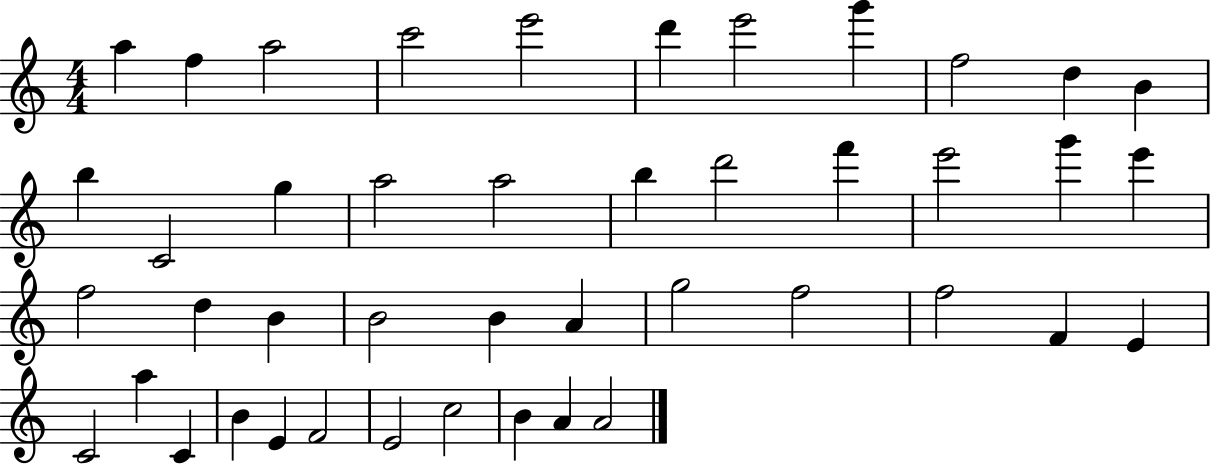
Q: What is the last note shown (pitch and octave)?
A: A4